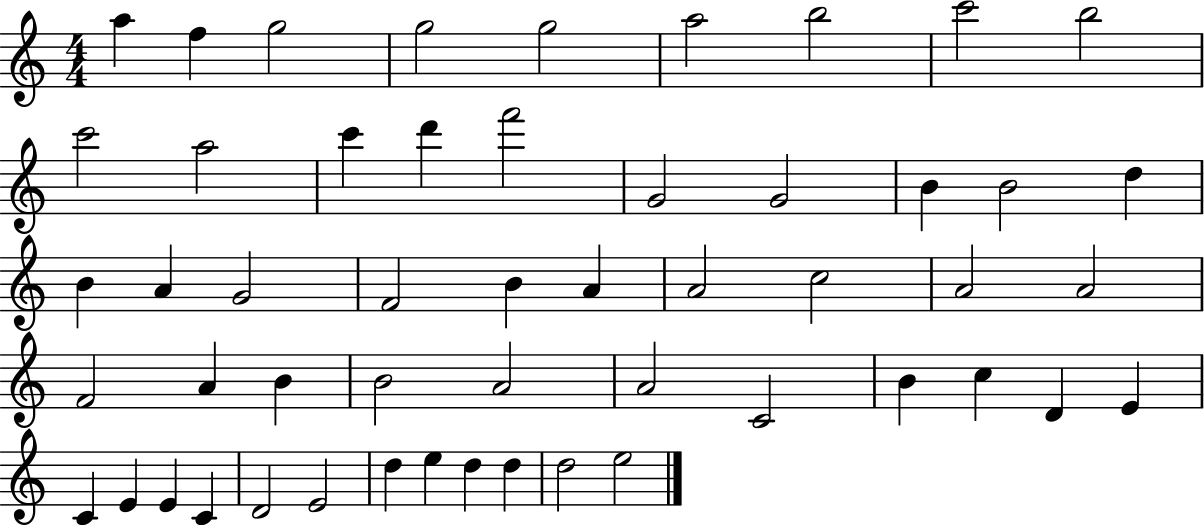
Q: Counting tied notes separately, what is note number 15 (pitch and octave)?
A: G4